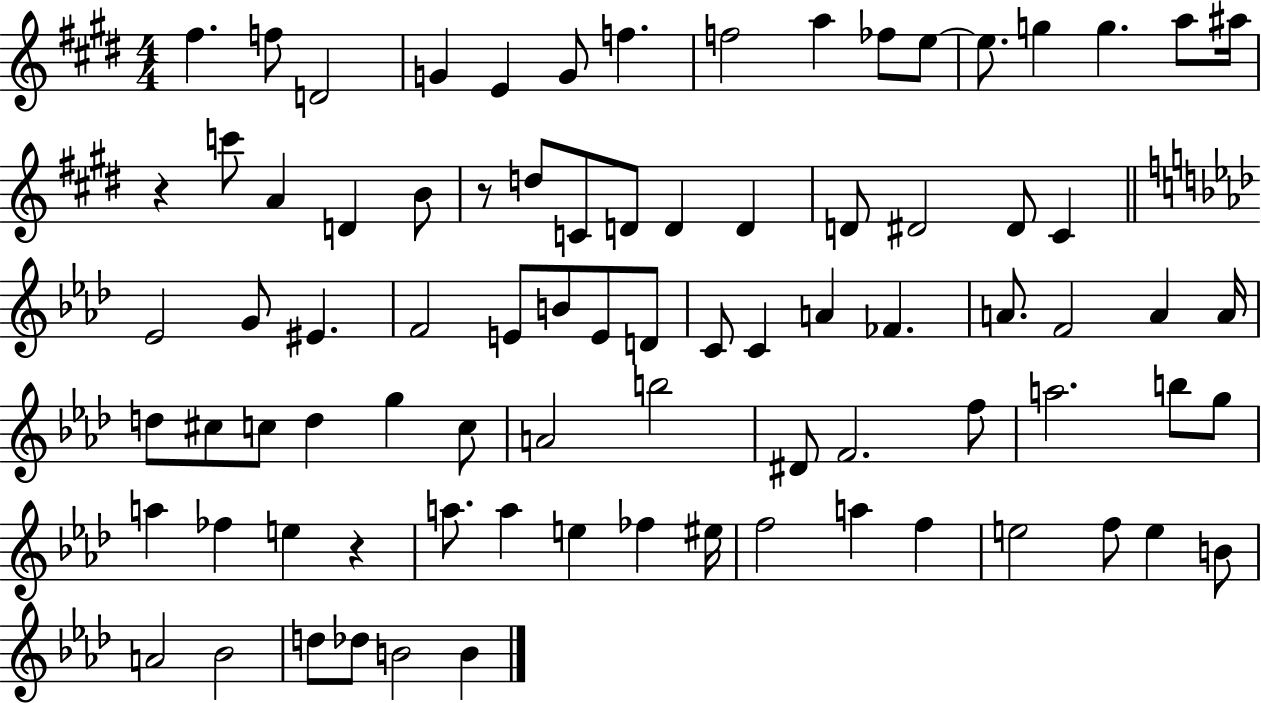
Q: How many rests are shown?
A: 3